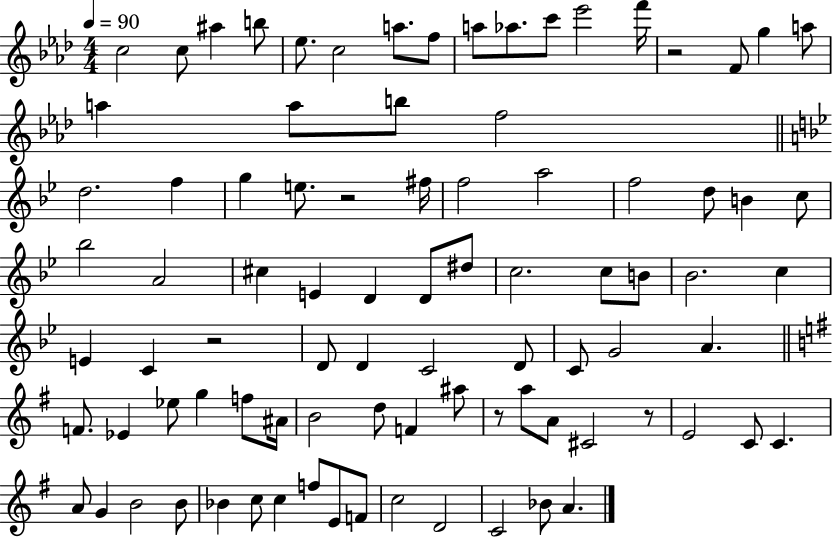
{
  \clef treble
  \numericTimeSignature
  \time 4/4
  \key aes \major
  \tempo 4 = 90
  c''2 c''8 ais''4 b''8 | ees''8. c''2 a''8. f''8 | a''8 aes''8. c'''8 ees'''2 f'''16 | r2 f'8 g''4 a''8 | \break a''4 a''8 b''8 f''2 | \bar "||" \break \key bes \major d''2. f''4 | g''4 e''8. r2 fis''16 | f''2 a''2 | f''2 d''8 b'4 c''8 | \break bes''2 a'2 | cis''4 e'4 d'4 d'8 dis''8 | c''2. c''8 b'8 | bes'2. c''4 | \break e'4 c'4 r2 | d'8 d'4 c'2 d'8 | c'8 g'2 a'4. | \bar "||" \break \key g \major f'8. ees'4 ees''8 g''4 f''8 ais'16 | b'2 d''8 f'4 ais''8 | r8 a''8 a'8 cis'2 r8 | e'2 c'8 c'4. | \break a'8 g'4 b'2 b'8 | bes'4 c''8 c''4 f''8 e'8 f'8 | c''2 d'2 | c'2 bes'8 a'4. | \break \bar "|."
}